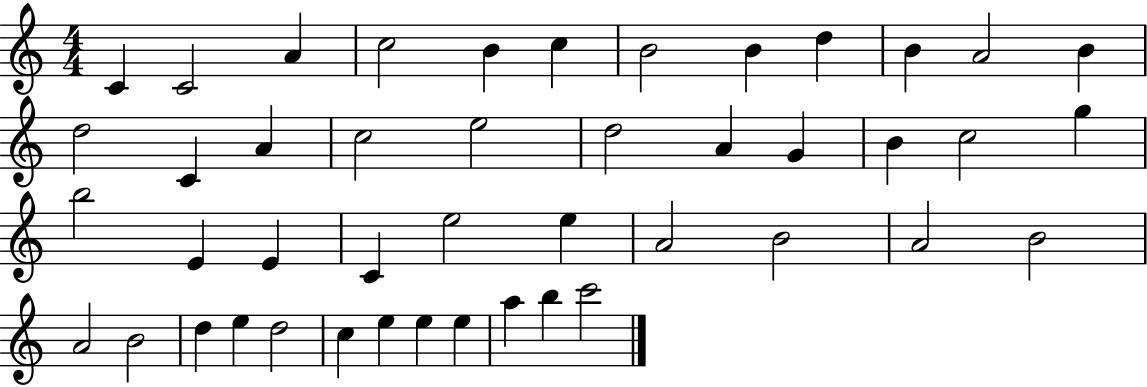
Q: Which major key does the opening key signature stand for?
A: C major